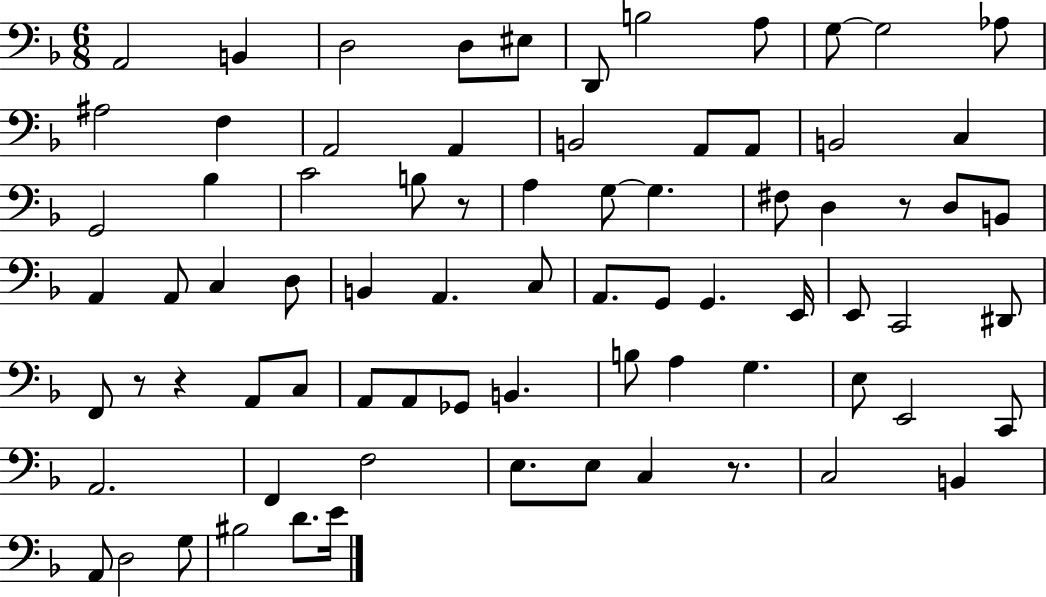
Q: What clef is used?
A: bass